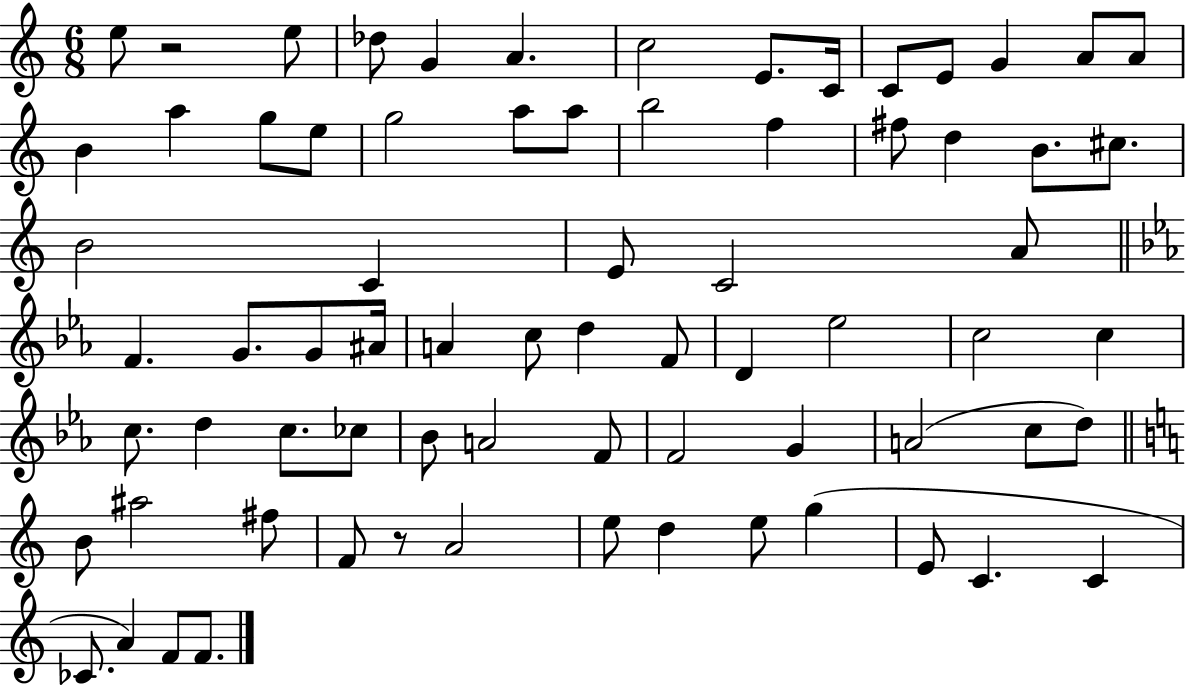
E5/e R/h E5/e Db5/e G4/q A4/q. C5/h E4/e. C4/s C4/e E4/e G4/q A4/e A4/e B4/q A5/q G5/e E5/e G5/h A5/e A5/e B5/h F5/q F#5/e D5/q B4/e. C#5/e. B4/h C4/q E4/e C4/h A4/e F4/q. G4/e. G4/e A#4/s A4/q C5/e D5/q F4/e D4/q Eb5/h C5/h C5/q C5/e. D5/q C5/e. Cb5/e Bb4/e A4/h F4/e F4/h G4/q A4/h C5/e D5/e B4/e A#5/h F#5/e F4/e R/e A4/h E5/e D5/q E5/e G5/q E4/e C4/q. C4/q Cb4/e. A4/q F4/e F4/e.